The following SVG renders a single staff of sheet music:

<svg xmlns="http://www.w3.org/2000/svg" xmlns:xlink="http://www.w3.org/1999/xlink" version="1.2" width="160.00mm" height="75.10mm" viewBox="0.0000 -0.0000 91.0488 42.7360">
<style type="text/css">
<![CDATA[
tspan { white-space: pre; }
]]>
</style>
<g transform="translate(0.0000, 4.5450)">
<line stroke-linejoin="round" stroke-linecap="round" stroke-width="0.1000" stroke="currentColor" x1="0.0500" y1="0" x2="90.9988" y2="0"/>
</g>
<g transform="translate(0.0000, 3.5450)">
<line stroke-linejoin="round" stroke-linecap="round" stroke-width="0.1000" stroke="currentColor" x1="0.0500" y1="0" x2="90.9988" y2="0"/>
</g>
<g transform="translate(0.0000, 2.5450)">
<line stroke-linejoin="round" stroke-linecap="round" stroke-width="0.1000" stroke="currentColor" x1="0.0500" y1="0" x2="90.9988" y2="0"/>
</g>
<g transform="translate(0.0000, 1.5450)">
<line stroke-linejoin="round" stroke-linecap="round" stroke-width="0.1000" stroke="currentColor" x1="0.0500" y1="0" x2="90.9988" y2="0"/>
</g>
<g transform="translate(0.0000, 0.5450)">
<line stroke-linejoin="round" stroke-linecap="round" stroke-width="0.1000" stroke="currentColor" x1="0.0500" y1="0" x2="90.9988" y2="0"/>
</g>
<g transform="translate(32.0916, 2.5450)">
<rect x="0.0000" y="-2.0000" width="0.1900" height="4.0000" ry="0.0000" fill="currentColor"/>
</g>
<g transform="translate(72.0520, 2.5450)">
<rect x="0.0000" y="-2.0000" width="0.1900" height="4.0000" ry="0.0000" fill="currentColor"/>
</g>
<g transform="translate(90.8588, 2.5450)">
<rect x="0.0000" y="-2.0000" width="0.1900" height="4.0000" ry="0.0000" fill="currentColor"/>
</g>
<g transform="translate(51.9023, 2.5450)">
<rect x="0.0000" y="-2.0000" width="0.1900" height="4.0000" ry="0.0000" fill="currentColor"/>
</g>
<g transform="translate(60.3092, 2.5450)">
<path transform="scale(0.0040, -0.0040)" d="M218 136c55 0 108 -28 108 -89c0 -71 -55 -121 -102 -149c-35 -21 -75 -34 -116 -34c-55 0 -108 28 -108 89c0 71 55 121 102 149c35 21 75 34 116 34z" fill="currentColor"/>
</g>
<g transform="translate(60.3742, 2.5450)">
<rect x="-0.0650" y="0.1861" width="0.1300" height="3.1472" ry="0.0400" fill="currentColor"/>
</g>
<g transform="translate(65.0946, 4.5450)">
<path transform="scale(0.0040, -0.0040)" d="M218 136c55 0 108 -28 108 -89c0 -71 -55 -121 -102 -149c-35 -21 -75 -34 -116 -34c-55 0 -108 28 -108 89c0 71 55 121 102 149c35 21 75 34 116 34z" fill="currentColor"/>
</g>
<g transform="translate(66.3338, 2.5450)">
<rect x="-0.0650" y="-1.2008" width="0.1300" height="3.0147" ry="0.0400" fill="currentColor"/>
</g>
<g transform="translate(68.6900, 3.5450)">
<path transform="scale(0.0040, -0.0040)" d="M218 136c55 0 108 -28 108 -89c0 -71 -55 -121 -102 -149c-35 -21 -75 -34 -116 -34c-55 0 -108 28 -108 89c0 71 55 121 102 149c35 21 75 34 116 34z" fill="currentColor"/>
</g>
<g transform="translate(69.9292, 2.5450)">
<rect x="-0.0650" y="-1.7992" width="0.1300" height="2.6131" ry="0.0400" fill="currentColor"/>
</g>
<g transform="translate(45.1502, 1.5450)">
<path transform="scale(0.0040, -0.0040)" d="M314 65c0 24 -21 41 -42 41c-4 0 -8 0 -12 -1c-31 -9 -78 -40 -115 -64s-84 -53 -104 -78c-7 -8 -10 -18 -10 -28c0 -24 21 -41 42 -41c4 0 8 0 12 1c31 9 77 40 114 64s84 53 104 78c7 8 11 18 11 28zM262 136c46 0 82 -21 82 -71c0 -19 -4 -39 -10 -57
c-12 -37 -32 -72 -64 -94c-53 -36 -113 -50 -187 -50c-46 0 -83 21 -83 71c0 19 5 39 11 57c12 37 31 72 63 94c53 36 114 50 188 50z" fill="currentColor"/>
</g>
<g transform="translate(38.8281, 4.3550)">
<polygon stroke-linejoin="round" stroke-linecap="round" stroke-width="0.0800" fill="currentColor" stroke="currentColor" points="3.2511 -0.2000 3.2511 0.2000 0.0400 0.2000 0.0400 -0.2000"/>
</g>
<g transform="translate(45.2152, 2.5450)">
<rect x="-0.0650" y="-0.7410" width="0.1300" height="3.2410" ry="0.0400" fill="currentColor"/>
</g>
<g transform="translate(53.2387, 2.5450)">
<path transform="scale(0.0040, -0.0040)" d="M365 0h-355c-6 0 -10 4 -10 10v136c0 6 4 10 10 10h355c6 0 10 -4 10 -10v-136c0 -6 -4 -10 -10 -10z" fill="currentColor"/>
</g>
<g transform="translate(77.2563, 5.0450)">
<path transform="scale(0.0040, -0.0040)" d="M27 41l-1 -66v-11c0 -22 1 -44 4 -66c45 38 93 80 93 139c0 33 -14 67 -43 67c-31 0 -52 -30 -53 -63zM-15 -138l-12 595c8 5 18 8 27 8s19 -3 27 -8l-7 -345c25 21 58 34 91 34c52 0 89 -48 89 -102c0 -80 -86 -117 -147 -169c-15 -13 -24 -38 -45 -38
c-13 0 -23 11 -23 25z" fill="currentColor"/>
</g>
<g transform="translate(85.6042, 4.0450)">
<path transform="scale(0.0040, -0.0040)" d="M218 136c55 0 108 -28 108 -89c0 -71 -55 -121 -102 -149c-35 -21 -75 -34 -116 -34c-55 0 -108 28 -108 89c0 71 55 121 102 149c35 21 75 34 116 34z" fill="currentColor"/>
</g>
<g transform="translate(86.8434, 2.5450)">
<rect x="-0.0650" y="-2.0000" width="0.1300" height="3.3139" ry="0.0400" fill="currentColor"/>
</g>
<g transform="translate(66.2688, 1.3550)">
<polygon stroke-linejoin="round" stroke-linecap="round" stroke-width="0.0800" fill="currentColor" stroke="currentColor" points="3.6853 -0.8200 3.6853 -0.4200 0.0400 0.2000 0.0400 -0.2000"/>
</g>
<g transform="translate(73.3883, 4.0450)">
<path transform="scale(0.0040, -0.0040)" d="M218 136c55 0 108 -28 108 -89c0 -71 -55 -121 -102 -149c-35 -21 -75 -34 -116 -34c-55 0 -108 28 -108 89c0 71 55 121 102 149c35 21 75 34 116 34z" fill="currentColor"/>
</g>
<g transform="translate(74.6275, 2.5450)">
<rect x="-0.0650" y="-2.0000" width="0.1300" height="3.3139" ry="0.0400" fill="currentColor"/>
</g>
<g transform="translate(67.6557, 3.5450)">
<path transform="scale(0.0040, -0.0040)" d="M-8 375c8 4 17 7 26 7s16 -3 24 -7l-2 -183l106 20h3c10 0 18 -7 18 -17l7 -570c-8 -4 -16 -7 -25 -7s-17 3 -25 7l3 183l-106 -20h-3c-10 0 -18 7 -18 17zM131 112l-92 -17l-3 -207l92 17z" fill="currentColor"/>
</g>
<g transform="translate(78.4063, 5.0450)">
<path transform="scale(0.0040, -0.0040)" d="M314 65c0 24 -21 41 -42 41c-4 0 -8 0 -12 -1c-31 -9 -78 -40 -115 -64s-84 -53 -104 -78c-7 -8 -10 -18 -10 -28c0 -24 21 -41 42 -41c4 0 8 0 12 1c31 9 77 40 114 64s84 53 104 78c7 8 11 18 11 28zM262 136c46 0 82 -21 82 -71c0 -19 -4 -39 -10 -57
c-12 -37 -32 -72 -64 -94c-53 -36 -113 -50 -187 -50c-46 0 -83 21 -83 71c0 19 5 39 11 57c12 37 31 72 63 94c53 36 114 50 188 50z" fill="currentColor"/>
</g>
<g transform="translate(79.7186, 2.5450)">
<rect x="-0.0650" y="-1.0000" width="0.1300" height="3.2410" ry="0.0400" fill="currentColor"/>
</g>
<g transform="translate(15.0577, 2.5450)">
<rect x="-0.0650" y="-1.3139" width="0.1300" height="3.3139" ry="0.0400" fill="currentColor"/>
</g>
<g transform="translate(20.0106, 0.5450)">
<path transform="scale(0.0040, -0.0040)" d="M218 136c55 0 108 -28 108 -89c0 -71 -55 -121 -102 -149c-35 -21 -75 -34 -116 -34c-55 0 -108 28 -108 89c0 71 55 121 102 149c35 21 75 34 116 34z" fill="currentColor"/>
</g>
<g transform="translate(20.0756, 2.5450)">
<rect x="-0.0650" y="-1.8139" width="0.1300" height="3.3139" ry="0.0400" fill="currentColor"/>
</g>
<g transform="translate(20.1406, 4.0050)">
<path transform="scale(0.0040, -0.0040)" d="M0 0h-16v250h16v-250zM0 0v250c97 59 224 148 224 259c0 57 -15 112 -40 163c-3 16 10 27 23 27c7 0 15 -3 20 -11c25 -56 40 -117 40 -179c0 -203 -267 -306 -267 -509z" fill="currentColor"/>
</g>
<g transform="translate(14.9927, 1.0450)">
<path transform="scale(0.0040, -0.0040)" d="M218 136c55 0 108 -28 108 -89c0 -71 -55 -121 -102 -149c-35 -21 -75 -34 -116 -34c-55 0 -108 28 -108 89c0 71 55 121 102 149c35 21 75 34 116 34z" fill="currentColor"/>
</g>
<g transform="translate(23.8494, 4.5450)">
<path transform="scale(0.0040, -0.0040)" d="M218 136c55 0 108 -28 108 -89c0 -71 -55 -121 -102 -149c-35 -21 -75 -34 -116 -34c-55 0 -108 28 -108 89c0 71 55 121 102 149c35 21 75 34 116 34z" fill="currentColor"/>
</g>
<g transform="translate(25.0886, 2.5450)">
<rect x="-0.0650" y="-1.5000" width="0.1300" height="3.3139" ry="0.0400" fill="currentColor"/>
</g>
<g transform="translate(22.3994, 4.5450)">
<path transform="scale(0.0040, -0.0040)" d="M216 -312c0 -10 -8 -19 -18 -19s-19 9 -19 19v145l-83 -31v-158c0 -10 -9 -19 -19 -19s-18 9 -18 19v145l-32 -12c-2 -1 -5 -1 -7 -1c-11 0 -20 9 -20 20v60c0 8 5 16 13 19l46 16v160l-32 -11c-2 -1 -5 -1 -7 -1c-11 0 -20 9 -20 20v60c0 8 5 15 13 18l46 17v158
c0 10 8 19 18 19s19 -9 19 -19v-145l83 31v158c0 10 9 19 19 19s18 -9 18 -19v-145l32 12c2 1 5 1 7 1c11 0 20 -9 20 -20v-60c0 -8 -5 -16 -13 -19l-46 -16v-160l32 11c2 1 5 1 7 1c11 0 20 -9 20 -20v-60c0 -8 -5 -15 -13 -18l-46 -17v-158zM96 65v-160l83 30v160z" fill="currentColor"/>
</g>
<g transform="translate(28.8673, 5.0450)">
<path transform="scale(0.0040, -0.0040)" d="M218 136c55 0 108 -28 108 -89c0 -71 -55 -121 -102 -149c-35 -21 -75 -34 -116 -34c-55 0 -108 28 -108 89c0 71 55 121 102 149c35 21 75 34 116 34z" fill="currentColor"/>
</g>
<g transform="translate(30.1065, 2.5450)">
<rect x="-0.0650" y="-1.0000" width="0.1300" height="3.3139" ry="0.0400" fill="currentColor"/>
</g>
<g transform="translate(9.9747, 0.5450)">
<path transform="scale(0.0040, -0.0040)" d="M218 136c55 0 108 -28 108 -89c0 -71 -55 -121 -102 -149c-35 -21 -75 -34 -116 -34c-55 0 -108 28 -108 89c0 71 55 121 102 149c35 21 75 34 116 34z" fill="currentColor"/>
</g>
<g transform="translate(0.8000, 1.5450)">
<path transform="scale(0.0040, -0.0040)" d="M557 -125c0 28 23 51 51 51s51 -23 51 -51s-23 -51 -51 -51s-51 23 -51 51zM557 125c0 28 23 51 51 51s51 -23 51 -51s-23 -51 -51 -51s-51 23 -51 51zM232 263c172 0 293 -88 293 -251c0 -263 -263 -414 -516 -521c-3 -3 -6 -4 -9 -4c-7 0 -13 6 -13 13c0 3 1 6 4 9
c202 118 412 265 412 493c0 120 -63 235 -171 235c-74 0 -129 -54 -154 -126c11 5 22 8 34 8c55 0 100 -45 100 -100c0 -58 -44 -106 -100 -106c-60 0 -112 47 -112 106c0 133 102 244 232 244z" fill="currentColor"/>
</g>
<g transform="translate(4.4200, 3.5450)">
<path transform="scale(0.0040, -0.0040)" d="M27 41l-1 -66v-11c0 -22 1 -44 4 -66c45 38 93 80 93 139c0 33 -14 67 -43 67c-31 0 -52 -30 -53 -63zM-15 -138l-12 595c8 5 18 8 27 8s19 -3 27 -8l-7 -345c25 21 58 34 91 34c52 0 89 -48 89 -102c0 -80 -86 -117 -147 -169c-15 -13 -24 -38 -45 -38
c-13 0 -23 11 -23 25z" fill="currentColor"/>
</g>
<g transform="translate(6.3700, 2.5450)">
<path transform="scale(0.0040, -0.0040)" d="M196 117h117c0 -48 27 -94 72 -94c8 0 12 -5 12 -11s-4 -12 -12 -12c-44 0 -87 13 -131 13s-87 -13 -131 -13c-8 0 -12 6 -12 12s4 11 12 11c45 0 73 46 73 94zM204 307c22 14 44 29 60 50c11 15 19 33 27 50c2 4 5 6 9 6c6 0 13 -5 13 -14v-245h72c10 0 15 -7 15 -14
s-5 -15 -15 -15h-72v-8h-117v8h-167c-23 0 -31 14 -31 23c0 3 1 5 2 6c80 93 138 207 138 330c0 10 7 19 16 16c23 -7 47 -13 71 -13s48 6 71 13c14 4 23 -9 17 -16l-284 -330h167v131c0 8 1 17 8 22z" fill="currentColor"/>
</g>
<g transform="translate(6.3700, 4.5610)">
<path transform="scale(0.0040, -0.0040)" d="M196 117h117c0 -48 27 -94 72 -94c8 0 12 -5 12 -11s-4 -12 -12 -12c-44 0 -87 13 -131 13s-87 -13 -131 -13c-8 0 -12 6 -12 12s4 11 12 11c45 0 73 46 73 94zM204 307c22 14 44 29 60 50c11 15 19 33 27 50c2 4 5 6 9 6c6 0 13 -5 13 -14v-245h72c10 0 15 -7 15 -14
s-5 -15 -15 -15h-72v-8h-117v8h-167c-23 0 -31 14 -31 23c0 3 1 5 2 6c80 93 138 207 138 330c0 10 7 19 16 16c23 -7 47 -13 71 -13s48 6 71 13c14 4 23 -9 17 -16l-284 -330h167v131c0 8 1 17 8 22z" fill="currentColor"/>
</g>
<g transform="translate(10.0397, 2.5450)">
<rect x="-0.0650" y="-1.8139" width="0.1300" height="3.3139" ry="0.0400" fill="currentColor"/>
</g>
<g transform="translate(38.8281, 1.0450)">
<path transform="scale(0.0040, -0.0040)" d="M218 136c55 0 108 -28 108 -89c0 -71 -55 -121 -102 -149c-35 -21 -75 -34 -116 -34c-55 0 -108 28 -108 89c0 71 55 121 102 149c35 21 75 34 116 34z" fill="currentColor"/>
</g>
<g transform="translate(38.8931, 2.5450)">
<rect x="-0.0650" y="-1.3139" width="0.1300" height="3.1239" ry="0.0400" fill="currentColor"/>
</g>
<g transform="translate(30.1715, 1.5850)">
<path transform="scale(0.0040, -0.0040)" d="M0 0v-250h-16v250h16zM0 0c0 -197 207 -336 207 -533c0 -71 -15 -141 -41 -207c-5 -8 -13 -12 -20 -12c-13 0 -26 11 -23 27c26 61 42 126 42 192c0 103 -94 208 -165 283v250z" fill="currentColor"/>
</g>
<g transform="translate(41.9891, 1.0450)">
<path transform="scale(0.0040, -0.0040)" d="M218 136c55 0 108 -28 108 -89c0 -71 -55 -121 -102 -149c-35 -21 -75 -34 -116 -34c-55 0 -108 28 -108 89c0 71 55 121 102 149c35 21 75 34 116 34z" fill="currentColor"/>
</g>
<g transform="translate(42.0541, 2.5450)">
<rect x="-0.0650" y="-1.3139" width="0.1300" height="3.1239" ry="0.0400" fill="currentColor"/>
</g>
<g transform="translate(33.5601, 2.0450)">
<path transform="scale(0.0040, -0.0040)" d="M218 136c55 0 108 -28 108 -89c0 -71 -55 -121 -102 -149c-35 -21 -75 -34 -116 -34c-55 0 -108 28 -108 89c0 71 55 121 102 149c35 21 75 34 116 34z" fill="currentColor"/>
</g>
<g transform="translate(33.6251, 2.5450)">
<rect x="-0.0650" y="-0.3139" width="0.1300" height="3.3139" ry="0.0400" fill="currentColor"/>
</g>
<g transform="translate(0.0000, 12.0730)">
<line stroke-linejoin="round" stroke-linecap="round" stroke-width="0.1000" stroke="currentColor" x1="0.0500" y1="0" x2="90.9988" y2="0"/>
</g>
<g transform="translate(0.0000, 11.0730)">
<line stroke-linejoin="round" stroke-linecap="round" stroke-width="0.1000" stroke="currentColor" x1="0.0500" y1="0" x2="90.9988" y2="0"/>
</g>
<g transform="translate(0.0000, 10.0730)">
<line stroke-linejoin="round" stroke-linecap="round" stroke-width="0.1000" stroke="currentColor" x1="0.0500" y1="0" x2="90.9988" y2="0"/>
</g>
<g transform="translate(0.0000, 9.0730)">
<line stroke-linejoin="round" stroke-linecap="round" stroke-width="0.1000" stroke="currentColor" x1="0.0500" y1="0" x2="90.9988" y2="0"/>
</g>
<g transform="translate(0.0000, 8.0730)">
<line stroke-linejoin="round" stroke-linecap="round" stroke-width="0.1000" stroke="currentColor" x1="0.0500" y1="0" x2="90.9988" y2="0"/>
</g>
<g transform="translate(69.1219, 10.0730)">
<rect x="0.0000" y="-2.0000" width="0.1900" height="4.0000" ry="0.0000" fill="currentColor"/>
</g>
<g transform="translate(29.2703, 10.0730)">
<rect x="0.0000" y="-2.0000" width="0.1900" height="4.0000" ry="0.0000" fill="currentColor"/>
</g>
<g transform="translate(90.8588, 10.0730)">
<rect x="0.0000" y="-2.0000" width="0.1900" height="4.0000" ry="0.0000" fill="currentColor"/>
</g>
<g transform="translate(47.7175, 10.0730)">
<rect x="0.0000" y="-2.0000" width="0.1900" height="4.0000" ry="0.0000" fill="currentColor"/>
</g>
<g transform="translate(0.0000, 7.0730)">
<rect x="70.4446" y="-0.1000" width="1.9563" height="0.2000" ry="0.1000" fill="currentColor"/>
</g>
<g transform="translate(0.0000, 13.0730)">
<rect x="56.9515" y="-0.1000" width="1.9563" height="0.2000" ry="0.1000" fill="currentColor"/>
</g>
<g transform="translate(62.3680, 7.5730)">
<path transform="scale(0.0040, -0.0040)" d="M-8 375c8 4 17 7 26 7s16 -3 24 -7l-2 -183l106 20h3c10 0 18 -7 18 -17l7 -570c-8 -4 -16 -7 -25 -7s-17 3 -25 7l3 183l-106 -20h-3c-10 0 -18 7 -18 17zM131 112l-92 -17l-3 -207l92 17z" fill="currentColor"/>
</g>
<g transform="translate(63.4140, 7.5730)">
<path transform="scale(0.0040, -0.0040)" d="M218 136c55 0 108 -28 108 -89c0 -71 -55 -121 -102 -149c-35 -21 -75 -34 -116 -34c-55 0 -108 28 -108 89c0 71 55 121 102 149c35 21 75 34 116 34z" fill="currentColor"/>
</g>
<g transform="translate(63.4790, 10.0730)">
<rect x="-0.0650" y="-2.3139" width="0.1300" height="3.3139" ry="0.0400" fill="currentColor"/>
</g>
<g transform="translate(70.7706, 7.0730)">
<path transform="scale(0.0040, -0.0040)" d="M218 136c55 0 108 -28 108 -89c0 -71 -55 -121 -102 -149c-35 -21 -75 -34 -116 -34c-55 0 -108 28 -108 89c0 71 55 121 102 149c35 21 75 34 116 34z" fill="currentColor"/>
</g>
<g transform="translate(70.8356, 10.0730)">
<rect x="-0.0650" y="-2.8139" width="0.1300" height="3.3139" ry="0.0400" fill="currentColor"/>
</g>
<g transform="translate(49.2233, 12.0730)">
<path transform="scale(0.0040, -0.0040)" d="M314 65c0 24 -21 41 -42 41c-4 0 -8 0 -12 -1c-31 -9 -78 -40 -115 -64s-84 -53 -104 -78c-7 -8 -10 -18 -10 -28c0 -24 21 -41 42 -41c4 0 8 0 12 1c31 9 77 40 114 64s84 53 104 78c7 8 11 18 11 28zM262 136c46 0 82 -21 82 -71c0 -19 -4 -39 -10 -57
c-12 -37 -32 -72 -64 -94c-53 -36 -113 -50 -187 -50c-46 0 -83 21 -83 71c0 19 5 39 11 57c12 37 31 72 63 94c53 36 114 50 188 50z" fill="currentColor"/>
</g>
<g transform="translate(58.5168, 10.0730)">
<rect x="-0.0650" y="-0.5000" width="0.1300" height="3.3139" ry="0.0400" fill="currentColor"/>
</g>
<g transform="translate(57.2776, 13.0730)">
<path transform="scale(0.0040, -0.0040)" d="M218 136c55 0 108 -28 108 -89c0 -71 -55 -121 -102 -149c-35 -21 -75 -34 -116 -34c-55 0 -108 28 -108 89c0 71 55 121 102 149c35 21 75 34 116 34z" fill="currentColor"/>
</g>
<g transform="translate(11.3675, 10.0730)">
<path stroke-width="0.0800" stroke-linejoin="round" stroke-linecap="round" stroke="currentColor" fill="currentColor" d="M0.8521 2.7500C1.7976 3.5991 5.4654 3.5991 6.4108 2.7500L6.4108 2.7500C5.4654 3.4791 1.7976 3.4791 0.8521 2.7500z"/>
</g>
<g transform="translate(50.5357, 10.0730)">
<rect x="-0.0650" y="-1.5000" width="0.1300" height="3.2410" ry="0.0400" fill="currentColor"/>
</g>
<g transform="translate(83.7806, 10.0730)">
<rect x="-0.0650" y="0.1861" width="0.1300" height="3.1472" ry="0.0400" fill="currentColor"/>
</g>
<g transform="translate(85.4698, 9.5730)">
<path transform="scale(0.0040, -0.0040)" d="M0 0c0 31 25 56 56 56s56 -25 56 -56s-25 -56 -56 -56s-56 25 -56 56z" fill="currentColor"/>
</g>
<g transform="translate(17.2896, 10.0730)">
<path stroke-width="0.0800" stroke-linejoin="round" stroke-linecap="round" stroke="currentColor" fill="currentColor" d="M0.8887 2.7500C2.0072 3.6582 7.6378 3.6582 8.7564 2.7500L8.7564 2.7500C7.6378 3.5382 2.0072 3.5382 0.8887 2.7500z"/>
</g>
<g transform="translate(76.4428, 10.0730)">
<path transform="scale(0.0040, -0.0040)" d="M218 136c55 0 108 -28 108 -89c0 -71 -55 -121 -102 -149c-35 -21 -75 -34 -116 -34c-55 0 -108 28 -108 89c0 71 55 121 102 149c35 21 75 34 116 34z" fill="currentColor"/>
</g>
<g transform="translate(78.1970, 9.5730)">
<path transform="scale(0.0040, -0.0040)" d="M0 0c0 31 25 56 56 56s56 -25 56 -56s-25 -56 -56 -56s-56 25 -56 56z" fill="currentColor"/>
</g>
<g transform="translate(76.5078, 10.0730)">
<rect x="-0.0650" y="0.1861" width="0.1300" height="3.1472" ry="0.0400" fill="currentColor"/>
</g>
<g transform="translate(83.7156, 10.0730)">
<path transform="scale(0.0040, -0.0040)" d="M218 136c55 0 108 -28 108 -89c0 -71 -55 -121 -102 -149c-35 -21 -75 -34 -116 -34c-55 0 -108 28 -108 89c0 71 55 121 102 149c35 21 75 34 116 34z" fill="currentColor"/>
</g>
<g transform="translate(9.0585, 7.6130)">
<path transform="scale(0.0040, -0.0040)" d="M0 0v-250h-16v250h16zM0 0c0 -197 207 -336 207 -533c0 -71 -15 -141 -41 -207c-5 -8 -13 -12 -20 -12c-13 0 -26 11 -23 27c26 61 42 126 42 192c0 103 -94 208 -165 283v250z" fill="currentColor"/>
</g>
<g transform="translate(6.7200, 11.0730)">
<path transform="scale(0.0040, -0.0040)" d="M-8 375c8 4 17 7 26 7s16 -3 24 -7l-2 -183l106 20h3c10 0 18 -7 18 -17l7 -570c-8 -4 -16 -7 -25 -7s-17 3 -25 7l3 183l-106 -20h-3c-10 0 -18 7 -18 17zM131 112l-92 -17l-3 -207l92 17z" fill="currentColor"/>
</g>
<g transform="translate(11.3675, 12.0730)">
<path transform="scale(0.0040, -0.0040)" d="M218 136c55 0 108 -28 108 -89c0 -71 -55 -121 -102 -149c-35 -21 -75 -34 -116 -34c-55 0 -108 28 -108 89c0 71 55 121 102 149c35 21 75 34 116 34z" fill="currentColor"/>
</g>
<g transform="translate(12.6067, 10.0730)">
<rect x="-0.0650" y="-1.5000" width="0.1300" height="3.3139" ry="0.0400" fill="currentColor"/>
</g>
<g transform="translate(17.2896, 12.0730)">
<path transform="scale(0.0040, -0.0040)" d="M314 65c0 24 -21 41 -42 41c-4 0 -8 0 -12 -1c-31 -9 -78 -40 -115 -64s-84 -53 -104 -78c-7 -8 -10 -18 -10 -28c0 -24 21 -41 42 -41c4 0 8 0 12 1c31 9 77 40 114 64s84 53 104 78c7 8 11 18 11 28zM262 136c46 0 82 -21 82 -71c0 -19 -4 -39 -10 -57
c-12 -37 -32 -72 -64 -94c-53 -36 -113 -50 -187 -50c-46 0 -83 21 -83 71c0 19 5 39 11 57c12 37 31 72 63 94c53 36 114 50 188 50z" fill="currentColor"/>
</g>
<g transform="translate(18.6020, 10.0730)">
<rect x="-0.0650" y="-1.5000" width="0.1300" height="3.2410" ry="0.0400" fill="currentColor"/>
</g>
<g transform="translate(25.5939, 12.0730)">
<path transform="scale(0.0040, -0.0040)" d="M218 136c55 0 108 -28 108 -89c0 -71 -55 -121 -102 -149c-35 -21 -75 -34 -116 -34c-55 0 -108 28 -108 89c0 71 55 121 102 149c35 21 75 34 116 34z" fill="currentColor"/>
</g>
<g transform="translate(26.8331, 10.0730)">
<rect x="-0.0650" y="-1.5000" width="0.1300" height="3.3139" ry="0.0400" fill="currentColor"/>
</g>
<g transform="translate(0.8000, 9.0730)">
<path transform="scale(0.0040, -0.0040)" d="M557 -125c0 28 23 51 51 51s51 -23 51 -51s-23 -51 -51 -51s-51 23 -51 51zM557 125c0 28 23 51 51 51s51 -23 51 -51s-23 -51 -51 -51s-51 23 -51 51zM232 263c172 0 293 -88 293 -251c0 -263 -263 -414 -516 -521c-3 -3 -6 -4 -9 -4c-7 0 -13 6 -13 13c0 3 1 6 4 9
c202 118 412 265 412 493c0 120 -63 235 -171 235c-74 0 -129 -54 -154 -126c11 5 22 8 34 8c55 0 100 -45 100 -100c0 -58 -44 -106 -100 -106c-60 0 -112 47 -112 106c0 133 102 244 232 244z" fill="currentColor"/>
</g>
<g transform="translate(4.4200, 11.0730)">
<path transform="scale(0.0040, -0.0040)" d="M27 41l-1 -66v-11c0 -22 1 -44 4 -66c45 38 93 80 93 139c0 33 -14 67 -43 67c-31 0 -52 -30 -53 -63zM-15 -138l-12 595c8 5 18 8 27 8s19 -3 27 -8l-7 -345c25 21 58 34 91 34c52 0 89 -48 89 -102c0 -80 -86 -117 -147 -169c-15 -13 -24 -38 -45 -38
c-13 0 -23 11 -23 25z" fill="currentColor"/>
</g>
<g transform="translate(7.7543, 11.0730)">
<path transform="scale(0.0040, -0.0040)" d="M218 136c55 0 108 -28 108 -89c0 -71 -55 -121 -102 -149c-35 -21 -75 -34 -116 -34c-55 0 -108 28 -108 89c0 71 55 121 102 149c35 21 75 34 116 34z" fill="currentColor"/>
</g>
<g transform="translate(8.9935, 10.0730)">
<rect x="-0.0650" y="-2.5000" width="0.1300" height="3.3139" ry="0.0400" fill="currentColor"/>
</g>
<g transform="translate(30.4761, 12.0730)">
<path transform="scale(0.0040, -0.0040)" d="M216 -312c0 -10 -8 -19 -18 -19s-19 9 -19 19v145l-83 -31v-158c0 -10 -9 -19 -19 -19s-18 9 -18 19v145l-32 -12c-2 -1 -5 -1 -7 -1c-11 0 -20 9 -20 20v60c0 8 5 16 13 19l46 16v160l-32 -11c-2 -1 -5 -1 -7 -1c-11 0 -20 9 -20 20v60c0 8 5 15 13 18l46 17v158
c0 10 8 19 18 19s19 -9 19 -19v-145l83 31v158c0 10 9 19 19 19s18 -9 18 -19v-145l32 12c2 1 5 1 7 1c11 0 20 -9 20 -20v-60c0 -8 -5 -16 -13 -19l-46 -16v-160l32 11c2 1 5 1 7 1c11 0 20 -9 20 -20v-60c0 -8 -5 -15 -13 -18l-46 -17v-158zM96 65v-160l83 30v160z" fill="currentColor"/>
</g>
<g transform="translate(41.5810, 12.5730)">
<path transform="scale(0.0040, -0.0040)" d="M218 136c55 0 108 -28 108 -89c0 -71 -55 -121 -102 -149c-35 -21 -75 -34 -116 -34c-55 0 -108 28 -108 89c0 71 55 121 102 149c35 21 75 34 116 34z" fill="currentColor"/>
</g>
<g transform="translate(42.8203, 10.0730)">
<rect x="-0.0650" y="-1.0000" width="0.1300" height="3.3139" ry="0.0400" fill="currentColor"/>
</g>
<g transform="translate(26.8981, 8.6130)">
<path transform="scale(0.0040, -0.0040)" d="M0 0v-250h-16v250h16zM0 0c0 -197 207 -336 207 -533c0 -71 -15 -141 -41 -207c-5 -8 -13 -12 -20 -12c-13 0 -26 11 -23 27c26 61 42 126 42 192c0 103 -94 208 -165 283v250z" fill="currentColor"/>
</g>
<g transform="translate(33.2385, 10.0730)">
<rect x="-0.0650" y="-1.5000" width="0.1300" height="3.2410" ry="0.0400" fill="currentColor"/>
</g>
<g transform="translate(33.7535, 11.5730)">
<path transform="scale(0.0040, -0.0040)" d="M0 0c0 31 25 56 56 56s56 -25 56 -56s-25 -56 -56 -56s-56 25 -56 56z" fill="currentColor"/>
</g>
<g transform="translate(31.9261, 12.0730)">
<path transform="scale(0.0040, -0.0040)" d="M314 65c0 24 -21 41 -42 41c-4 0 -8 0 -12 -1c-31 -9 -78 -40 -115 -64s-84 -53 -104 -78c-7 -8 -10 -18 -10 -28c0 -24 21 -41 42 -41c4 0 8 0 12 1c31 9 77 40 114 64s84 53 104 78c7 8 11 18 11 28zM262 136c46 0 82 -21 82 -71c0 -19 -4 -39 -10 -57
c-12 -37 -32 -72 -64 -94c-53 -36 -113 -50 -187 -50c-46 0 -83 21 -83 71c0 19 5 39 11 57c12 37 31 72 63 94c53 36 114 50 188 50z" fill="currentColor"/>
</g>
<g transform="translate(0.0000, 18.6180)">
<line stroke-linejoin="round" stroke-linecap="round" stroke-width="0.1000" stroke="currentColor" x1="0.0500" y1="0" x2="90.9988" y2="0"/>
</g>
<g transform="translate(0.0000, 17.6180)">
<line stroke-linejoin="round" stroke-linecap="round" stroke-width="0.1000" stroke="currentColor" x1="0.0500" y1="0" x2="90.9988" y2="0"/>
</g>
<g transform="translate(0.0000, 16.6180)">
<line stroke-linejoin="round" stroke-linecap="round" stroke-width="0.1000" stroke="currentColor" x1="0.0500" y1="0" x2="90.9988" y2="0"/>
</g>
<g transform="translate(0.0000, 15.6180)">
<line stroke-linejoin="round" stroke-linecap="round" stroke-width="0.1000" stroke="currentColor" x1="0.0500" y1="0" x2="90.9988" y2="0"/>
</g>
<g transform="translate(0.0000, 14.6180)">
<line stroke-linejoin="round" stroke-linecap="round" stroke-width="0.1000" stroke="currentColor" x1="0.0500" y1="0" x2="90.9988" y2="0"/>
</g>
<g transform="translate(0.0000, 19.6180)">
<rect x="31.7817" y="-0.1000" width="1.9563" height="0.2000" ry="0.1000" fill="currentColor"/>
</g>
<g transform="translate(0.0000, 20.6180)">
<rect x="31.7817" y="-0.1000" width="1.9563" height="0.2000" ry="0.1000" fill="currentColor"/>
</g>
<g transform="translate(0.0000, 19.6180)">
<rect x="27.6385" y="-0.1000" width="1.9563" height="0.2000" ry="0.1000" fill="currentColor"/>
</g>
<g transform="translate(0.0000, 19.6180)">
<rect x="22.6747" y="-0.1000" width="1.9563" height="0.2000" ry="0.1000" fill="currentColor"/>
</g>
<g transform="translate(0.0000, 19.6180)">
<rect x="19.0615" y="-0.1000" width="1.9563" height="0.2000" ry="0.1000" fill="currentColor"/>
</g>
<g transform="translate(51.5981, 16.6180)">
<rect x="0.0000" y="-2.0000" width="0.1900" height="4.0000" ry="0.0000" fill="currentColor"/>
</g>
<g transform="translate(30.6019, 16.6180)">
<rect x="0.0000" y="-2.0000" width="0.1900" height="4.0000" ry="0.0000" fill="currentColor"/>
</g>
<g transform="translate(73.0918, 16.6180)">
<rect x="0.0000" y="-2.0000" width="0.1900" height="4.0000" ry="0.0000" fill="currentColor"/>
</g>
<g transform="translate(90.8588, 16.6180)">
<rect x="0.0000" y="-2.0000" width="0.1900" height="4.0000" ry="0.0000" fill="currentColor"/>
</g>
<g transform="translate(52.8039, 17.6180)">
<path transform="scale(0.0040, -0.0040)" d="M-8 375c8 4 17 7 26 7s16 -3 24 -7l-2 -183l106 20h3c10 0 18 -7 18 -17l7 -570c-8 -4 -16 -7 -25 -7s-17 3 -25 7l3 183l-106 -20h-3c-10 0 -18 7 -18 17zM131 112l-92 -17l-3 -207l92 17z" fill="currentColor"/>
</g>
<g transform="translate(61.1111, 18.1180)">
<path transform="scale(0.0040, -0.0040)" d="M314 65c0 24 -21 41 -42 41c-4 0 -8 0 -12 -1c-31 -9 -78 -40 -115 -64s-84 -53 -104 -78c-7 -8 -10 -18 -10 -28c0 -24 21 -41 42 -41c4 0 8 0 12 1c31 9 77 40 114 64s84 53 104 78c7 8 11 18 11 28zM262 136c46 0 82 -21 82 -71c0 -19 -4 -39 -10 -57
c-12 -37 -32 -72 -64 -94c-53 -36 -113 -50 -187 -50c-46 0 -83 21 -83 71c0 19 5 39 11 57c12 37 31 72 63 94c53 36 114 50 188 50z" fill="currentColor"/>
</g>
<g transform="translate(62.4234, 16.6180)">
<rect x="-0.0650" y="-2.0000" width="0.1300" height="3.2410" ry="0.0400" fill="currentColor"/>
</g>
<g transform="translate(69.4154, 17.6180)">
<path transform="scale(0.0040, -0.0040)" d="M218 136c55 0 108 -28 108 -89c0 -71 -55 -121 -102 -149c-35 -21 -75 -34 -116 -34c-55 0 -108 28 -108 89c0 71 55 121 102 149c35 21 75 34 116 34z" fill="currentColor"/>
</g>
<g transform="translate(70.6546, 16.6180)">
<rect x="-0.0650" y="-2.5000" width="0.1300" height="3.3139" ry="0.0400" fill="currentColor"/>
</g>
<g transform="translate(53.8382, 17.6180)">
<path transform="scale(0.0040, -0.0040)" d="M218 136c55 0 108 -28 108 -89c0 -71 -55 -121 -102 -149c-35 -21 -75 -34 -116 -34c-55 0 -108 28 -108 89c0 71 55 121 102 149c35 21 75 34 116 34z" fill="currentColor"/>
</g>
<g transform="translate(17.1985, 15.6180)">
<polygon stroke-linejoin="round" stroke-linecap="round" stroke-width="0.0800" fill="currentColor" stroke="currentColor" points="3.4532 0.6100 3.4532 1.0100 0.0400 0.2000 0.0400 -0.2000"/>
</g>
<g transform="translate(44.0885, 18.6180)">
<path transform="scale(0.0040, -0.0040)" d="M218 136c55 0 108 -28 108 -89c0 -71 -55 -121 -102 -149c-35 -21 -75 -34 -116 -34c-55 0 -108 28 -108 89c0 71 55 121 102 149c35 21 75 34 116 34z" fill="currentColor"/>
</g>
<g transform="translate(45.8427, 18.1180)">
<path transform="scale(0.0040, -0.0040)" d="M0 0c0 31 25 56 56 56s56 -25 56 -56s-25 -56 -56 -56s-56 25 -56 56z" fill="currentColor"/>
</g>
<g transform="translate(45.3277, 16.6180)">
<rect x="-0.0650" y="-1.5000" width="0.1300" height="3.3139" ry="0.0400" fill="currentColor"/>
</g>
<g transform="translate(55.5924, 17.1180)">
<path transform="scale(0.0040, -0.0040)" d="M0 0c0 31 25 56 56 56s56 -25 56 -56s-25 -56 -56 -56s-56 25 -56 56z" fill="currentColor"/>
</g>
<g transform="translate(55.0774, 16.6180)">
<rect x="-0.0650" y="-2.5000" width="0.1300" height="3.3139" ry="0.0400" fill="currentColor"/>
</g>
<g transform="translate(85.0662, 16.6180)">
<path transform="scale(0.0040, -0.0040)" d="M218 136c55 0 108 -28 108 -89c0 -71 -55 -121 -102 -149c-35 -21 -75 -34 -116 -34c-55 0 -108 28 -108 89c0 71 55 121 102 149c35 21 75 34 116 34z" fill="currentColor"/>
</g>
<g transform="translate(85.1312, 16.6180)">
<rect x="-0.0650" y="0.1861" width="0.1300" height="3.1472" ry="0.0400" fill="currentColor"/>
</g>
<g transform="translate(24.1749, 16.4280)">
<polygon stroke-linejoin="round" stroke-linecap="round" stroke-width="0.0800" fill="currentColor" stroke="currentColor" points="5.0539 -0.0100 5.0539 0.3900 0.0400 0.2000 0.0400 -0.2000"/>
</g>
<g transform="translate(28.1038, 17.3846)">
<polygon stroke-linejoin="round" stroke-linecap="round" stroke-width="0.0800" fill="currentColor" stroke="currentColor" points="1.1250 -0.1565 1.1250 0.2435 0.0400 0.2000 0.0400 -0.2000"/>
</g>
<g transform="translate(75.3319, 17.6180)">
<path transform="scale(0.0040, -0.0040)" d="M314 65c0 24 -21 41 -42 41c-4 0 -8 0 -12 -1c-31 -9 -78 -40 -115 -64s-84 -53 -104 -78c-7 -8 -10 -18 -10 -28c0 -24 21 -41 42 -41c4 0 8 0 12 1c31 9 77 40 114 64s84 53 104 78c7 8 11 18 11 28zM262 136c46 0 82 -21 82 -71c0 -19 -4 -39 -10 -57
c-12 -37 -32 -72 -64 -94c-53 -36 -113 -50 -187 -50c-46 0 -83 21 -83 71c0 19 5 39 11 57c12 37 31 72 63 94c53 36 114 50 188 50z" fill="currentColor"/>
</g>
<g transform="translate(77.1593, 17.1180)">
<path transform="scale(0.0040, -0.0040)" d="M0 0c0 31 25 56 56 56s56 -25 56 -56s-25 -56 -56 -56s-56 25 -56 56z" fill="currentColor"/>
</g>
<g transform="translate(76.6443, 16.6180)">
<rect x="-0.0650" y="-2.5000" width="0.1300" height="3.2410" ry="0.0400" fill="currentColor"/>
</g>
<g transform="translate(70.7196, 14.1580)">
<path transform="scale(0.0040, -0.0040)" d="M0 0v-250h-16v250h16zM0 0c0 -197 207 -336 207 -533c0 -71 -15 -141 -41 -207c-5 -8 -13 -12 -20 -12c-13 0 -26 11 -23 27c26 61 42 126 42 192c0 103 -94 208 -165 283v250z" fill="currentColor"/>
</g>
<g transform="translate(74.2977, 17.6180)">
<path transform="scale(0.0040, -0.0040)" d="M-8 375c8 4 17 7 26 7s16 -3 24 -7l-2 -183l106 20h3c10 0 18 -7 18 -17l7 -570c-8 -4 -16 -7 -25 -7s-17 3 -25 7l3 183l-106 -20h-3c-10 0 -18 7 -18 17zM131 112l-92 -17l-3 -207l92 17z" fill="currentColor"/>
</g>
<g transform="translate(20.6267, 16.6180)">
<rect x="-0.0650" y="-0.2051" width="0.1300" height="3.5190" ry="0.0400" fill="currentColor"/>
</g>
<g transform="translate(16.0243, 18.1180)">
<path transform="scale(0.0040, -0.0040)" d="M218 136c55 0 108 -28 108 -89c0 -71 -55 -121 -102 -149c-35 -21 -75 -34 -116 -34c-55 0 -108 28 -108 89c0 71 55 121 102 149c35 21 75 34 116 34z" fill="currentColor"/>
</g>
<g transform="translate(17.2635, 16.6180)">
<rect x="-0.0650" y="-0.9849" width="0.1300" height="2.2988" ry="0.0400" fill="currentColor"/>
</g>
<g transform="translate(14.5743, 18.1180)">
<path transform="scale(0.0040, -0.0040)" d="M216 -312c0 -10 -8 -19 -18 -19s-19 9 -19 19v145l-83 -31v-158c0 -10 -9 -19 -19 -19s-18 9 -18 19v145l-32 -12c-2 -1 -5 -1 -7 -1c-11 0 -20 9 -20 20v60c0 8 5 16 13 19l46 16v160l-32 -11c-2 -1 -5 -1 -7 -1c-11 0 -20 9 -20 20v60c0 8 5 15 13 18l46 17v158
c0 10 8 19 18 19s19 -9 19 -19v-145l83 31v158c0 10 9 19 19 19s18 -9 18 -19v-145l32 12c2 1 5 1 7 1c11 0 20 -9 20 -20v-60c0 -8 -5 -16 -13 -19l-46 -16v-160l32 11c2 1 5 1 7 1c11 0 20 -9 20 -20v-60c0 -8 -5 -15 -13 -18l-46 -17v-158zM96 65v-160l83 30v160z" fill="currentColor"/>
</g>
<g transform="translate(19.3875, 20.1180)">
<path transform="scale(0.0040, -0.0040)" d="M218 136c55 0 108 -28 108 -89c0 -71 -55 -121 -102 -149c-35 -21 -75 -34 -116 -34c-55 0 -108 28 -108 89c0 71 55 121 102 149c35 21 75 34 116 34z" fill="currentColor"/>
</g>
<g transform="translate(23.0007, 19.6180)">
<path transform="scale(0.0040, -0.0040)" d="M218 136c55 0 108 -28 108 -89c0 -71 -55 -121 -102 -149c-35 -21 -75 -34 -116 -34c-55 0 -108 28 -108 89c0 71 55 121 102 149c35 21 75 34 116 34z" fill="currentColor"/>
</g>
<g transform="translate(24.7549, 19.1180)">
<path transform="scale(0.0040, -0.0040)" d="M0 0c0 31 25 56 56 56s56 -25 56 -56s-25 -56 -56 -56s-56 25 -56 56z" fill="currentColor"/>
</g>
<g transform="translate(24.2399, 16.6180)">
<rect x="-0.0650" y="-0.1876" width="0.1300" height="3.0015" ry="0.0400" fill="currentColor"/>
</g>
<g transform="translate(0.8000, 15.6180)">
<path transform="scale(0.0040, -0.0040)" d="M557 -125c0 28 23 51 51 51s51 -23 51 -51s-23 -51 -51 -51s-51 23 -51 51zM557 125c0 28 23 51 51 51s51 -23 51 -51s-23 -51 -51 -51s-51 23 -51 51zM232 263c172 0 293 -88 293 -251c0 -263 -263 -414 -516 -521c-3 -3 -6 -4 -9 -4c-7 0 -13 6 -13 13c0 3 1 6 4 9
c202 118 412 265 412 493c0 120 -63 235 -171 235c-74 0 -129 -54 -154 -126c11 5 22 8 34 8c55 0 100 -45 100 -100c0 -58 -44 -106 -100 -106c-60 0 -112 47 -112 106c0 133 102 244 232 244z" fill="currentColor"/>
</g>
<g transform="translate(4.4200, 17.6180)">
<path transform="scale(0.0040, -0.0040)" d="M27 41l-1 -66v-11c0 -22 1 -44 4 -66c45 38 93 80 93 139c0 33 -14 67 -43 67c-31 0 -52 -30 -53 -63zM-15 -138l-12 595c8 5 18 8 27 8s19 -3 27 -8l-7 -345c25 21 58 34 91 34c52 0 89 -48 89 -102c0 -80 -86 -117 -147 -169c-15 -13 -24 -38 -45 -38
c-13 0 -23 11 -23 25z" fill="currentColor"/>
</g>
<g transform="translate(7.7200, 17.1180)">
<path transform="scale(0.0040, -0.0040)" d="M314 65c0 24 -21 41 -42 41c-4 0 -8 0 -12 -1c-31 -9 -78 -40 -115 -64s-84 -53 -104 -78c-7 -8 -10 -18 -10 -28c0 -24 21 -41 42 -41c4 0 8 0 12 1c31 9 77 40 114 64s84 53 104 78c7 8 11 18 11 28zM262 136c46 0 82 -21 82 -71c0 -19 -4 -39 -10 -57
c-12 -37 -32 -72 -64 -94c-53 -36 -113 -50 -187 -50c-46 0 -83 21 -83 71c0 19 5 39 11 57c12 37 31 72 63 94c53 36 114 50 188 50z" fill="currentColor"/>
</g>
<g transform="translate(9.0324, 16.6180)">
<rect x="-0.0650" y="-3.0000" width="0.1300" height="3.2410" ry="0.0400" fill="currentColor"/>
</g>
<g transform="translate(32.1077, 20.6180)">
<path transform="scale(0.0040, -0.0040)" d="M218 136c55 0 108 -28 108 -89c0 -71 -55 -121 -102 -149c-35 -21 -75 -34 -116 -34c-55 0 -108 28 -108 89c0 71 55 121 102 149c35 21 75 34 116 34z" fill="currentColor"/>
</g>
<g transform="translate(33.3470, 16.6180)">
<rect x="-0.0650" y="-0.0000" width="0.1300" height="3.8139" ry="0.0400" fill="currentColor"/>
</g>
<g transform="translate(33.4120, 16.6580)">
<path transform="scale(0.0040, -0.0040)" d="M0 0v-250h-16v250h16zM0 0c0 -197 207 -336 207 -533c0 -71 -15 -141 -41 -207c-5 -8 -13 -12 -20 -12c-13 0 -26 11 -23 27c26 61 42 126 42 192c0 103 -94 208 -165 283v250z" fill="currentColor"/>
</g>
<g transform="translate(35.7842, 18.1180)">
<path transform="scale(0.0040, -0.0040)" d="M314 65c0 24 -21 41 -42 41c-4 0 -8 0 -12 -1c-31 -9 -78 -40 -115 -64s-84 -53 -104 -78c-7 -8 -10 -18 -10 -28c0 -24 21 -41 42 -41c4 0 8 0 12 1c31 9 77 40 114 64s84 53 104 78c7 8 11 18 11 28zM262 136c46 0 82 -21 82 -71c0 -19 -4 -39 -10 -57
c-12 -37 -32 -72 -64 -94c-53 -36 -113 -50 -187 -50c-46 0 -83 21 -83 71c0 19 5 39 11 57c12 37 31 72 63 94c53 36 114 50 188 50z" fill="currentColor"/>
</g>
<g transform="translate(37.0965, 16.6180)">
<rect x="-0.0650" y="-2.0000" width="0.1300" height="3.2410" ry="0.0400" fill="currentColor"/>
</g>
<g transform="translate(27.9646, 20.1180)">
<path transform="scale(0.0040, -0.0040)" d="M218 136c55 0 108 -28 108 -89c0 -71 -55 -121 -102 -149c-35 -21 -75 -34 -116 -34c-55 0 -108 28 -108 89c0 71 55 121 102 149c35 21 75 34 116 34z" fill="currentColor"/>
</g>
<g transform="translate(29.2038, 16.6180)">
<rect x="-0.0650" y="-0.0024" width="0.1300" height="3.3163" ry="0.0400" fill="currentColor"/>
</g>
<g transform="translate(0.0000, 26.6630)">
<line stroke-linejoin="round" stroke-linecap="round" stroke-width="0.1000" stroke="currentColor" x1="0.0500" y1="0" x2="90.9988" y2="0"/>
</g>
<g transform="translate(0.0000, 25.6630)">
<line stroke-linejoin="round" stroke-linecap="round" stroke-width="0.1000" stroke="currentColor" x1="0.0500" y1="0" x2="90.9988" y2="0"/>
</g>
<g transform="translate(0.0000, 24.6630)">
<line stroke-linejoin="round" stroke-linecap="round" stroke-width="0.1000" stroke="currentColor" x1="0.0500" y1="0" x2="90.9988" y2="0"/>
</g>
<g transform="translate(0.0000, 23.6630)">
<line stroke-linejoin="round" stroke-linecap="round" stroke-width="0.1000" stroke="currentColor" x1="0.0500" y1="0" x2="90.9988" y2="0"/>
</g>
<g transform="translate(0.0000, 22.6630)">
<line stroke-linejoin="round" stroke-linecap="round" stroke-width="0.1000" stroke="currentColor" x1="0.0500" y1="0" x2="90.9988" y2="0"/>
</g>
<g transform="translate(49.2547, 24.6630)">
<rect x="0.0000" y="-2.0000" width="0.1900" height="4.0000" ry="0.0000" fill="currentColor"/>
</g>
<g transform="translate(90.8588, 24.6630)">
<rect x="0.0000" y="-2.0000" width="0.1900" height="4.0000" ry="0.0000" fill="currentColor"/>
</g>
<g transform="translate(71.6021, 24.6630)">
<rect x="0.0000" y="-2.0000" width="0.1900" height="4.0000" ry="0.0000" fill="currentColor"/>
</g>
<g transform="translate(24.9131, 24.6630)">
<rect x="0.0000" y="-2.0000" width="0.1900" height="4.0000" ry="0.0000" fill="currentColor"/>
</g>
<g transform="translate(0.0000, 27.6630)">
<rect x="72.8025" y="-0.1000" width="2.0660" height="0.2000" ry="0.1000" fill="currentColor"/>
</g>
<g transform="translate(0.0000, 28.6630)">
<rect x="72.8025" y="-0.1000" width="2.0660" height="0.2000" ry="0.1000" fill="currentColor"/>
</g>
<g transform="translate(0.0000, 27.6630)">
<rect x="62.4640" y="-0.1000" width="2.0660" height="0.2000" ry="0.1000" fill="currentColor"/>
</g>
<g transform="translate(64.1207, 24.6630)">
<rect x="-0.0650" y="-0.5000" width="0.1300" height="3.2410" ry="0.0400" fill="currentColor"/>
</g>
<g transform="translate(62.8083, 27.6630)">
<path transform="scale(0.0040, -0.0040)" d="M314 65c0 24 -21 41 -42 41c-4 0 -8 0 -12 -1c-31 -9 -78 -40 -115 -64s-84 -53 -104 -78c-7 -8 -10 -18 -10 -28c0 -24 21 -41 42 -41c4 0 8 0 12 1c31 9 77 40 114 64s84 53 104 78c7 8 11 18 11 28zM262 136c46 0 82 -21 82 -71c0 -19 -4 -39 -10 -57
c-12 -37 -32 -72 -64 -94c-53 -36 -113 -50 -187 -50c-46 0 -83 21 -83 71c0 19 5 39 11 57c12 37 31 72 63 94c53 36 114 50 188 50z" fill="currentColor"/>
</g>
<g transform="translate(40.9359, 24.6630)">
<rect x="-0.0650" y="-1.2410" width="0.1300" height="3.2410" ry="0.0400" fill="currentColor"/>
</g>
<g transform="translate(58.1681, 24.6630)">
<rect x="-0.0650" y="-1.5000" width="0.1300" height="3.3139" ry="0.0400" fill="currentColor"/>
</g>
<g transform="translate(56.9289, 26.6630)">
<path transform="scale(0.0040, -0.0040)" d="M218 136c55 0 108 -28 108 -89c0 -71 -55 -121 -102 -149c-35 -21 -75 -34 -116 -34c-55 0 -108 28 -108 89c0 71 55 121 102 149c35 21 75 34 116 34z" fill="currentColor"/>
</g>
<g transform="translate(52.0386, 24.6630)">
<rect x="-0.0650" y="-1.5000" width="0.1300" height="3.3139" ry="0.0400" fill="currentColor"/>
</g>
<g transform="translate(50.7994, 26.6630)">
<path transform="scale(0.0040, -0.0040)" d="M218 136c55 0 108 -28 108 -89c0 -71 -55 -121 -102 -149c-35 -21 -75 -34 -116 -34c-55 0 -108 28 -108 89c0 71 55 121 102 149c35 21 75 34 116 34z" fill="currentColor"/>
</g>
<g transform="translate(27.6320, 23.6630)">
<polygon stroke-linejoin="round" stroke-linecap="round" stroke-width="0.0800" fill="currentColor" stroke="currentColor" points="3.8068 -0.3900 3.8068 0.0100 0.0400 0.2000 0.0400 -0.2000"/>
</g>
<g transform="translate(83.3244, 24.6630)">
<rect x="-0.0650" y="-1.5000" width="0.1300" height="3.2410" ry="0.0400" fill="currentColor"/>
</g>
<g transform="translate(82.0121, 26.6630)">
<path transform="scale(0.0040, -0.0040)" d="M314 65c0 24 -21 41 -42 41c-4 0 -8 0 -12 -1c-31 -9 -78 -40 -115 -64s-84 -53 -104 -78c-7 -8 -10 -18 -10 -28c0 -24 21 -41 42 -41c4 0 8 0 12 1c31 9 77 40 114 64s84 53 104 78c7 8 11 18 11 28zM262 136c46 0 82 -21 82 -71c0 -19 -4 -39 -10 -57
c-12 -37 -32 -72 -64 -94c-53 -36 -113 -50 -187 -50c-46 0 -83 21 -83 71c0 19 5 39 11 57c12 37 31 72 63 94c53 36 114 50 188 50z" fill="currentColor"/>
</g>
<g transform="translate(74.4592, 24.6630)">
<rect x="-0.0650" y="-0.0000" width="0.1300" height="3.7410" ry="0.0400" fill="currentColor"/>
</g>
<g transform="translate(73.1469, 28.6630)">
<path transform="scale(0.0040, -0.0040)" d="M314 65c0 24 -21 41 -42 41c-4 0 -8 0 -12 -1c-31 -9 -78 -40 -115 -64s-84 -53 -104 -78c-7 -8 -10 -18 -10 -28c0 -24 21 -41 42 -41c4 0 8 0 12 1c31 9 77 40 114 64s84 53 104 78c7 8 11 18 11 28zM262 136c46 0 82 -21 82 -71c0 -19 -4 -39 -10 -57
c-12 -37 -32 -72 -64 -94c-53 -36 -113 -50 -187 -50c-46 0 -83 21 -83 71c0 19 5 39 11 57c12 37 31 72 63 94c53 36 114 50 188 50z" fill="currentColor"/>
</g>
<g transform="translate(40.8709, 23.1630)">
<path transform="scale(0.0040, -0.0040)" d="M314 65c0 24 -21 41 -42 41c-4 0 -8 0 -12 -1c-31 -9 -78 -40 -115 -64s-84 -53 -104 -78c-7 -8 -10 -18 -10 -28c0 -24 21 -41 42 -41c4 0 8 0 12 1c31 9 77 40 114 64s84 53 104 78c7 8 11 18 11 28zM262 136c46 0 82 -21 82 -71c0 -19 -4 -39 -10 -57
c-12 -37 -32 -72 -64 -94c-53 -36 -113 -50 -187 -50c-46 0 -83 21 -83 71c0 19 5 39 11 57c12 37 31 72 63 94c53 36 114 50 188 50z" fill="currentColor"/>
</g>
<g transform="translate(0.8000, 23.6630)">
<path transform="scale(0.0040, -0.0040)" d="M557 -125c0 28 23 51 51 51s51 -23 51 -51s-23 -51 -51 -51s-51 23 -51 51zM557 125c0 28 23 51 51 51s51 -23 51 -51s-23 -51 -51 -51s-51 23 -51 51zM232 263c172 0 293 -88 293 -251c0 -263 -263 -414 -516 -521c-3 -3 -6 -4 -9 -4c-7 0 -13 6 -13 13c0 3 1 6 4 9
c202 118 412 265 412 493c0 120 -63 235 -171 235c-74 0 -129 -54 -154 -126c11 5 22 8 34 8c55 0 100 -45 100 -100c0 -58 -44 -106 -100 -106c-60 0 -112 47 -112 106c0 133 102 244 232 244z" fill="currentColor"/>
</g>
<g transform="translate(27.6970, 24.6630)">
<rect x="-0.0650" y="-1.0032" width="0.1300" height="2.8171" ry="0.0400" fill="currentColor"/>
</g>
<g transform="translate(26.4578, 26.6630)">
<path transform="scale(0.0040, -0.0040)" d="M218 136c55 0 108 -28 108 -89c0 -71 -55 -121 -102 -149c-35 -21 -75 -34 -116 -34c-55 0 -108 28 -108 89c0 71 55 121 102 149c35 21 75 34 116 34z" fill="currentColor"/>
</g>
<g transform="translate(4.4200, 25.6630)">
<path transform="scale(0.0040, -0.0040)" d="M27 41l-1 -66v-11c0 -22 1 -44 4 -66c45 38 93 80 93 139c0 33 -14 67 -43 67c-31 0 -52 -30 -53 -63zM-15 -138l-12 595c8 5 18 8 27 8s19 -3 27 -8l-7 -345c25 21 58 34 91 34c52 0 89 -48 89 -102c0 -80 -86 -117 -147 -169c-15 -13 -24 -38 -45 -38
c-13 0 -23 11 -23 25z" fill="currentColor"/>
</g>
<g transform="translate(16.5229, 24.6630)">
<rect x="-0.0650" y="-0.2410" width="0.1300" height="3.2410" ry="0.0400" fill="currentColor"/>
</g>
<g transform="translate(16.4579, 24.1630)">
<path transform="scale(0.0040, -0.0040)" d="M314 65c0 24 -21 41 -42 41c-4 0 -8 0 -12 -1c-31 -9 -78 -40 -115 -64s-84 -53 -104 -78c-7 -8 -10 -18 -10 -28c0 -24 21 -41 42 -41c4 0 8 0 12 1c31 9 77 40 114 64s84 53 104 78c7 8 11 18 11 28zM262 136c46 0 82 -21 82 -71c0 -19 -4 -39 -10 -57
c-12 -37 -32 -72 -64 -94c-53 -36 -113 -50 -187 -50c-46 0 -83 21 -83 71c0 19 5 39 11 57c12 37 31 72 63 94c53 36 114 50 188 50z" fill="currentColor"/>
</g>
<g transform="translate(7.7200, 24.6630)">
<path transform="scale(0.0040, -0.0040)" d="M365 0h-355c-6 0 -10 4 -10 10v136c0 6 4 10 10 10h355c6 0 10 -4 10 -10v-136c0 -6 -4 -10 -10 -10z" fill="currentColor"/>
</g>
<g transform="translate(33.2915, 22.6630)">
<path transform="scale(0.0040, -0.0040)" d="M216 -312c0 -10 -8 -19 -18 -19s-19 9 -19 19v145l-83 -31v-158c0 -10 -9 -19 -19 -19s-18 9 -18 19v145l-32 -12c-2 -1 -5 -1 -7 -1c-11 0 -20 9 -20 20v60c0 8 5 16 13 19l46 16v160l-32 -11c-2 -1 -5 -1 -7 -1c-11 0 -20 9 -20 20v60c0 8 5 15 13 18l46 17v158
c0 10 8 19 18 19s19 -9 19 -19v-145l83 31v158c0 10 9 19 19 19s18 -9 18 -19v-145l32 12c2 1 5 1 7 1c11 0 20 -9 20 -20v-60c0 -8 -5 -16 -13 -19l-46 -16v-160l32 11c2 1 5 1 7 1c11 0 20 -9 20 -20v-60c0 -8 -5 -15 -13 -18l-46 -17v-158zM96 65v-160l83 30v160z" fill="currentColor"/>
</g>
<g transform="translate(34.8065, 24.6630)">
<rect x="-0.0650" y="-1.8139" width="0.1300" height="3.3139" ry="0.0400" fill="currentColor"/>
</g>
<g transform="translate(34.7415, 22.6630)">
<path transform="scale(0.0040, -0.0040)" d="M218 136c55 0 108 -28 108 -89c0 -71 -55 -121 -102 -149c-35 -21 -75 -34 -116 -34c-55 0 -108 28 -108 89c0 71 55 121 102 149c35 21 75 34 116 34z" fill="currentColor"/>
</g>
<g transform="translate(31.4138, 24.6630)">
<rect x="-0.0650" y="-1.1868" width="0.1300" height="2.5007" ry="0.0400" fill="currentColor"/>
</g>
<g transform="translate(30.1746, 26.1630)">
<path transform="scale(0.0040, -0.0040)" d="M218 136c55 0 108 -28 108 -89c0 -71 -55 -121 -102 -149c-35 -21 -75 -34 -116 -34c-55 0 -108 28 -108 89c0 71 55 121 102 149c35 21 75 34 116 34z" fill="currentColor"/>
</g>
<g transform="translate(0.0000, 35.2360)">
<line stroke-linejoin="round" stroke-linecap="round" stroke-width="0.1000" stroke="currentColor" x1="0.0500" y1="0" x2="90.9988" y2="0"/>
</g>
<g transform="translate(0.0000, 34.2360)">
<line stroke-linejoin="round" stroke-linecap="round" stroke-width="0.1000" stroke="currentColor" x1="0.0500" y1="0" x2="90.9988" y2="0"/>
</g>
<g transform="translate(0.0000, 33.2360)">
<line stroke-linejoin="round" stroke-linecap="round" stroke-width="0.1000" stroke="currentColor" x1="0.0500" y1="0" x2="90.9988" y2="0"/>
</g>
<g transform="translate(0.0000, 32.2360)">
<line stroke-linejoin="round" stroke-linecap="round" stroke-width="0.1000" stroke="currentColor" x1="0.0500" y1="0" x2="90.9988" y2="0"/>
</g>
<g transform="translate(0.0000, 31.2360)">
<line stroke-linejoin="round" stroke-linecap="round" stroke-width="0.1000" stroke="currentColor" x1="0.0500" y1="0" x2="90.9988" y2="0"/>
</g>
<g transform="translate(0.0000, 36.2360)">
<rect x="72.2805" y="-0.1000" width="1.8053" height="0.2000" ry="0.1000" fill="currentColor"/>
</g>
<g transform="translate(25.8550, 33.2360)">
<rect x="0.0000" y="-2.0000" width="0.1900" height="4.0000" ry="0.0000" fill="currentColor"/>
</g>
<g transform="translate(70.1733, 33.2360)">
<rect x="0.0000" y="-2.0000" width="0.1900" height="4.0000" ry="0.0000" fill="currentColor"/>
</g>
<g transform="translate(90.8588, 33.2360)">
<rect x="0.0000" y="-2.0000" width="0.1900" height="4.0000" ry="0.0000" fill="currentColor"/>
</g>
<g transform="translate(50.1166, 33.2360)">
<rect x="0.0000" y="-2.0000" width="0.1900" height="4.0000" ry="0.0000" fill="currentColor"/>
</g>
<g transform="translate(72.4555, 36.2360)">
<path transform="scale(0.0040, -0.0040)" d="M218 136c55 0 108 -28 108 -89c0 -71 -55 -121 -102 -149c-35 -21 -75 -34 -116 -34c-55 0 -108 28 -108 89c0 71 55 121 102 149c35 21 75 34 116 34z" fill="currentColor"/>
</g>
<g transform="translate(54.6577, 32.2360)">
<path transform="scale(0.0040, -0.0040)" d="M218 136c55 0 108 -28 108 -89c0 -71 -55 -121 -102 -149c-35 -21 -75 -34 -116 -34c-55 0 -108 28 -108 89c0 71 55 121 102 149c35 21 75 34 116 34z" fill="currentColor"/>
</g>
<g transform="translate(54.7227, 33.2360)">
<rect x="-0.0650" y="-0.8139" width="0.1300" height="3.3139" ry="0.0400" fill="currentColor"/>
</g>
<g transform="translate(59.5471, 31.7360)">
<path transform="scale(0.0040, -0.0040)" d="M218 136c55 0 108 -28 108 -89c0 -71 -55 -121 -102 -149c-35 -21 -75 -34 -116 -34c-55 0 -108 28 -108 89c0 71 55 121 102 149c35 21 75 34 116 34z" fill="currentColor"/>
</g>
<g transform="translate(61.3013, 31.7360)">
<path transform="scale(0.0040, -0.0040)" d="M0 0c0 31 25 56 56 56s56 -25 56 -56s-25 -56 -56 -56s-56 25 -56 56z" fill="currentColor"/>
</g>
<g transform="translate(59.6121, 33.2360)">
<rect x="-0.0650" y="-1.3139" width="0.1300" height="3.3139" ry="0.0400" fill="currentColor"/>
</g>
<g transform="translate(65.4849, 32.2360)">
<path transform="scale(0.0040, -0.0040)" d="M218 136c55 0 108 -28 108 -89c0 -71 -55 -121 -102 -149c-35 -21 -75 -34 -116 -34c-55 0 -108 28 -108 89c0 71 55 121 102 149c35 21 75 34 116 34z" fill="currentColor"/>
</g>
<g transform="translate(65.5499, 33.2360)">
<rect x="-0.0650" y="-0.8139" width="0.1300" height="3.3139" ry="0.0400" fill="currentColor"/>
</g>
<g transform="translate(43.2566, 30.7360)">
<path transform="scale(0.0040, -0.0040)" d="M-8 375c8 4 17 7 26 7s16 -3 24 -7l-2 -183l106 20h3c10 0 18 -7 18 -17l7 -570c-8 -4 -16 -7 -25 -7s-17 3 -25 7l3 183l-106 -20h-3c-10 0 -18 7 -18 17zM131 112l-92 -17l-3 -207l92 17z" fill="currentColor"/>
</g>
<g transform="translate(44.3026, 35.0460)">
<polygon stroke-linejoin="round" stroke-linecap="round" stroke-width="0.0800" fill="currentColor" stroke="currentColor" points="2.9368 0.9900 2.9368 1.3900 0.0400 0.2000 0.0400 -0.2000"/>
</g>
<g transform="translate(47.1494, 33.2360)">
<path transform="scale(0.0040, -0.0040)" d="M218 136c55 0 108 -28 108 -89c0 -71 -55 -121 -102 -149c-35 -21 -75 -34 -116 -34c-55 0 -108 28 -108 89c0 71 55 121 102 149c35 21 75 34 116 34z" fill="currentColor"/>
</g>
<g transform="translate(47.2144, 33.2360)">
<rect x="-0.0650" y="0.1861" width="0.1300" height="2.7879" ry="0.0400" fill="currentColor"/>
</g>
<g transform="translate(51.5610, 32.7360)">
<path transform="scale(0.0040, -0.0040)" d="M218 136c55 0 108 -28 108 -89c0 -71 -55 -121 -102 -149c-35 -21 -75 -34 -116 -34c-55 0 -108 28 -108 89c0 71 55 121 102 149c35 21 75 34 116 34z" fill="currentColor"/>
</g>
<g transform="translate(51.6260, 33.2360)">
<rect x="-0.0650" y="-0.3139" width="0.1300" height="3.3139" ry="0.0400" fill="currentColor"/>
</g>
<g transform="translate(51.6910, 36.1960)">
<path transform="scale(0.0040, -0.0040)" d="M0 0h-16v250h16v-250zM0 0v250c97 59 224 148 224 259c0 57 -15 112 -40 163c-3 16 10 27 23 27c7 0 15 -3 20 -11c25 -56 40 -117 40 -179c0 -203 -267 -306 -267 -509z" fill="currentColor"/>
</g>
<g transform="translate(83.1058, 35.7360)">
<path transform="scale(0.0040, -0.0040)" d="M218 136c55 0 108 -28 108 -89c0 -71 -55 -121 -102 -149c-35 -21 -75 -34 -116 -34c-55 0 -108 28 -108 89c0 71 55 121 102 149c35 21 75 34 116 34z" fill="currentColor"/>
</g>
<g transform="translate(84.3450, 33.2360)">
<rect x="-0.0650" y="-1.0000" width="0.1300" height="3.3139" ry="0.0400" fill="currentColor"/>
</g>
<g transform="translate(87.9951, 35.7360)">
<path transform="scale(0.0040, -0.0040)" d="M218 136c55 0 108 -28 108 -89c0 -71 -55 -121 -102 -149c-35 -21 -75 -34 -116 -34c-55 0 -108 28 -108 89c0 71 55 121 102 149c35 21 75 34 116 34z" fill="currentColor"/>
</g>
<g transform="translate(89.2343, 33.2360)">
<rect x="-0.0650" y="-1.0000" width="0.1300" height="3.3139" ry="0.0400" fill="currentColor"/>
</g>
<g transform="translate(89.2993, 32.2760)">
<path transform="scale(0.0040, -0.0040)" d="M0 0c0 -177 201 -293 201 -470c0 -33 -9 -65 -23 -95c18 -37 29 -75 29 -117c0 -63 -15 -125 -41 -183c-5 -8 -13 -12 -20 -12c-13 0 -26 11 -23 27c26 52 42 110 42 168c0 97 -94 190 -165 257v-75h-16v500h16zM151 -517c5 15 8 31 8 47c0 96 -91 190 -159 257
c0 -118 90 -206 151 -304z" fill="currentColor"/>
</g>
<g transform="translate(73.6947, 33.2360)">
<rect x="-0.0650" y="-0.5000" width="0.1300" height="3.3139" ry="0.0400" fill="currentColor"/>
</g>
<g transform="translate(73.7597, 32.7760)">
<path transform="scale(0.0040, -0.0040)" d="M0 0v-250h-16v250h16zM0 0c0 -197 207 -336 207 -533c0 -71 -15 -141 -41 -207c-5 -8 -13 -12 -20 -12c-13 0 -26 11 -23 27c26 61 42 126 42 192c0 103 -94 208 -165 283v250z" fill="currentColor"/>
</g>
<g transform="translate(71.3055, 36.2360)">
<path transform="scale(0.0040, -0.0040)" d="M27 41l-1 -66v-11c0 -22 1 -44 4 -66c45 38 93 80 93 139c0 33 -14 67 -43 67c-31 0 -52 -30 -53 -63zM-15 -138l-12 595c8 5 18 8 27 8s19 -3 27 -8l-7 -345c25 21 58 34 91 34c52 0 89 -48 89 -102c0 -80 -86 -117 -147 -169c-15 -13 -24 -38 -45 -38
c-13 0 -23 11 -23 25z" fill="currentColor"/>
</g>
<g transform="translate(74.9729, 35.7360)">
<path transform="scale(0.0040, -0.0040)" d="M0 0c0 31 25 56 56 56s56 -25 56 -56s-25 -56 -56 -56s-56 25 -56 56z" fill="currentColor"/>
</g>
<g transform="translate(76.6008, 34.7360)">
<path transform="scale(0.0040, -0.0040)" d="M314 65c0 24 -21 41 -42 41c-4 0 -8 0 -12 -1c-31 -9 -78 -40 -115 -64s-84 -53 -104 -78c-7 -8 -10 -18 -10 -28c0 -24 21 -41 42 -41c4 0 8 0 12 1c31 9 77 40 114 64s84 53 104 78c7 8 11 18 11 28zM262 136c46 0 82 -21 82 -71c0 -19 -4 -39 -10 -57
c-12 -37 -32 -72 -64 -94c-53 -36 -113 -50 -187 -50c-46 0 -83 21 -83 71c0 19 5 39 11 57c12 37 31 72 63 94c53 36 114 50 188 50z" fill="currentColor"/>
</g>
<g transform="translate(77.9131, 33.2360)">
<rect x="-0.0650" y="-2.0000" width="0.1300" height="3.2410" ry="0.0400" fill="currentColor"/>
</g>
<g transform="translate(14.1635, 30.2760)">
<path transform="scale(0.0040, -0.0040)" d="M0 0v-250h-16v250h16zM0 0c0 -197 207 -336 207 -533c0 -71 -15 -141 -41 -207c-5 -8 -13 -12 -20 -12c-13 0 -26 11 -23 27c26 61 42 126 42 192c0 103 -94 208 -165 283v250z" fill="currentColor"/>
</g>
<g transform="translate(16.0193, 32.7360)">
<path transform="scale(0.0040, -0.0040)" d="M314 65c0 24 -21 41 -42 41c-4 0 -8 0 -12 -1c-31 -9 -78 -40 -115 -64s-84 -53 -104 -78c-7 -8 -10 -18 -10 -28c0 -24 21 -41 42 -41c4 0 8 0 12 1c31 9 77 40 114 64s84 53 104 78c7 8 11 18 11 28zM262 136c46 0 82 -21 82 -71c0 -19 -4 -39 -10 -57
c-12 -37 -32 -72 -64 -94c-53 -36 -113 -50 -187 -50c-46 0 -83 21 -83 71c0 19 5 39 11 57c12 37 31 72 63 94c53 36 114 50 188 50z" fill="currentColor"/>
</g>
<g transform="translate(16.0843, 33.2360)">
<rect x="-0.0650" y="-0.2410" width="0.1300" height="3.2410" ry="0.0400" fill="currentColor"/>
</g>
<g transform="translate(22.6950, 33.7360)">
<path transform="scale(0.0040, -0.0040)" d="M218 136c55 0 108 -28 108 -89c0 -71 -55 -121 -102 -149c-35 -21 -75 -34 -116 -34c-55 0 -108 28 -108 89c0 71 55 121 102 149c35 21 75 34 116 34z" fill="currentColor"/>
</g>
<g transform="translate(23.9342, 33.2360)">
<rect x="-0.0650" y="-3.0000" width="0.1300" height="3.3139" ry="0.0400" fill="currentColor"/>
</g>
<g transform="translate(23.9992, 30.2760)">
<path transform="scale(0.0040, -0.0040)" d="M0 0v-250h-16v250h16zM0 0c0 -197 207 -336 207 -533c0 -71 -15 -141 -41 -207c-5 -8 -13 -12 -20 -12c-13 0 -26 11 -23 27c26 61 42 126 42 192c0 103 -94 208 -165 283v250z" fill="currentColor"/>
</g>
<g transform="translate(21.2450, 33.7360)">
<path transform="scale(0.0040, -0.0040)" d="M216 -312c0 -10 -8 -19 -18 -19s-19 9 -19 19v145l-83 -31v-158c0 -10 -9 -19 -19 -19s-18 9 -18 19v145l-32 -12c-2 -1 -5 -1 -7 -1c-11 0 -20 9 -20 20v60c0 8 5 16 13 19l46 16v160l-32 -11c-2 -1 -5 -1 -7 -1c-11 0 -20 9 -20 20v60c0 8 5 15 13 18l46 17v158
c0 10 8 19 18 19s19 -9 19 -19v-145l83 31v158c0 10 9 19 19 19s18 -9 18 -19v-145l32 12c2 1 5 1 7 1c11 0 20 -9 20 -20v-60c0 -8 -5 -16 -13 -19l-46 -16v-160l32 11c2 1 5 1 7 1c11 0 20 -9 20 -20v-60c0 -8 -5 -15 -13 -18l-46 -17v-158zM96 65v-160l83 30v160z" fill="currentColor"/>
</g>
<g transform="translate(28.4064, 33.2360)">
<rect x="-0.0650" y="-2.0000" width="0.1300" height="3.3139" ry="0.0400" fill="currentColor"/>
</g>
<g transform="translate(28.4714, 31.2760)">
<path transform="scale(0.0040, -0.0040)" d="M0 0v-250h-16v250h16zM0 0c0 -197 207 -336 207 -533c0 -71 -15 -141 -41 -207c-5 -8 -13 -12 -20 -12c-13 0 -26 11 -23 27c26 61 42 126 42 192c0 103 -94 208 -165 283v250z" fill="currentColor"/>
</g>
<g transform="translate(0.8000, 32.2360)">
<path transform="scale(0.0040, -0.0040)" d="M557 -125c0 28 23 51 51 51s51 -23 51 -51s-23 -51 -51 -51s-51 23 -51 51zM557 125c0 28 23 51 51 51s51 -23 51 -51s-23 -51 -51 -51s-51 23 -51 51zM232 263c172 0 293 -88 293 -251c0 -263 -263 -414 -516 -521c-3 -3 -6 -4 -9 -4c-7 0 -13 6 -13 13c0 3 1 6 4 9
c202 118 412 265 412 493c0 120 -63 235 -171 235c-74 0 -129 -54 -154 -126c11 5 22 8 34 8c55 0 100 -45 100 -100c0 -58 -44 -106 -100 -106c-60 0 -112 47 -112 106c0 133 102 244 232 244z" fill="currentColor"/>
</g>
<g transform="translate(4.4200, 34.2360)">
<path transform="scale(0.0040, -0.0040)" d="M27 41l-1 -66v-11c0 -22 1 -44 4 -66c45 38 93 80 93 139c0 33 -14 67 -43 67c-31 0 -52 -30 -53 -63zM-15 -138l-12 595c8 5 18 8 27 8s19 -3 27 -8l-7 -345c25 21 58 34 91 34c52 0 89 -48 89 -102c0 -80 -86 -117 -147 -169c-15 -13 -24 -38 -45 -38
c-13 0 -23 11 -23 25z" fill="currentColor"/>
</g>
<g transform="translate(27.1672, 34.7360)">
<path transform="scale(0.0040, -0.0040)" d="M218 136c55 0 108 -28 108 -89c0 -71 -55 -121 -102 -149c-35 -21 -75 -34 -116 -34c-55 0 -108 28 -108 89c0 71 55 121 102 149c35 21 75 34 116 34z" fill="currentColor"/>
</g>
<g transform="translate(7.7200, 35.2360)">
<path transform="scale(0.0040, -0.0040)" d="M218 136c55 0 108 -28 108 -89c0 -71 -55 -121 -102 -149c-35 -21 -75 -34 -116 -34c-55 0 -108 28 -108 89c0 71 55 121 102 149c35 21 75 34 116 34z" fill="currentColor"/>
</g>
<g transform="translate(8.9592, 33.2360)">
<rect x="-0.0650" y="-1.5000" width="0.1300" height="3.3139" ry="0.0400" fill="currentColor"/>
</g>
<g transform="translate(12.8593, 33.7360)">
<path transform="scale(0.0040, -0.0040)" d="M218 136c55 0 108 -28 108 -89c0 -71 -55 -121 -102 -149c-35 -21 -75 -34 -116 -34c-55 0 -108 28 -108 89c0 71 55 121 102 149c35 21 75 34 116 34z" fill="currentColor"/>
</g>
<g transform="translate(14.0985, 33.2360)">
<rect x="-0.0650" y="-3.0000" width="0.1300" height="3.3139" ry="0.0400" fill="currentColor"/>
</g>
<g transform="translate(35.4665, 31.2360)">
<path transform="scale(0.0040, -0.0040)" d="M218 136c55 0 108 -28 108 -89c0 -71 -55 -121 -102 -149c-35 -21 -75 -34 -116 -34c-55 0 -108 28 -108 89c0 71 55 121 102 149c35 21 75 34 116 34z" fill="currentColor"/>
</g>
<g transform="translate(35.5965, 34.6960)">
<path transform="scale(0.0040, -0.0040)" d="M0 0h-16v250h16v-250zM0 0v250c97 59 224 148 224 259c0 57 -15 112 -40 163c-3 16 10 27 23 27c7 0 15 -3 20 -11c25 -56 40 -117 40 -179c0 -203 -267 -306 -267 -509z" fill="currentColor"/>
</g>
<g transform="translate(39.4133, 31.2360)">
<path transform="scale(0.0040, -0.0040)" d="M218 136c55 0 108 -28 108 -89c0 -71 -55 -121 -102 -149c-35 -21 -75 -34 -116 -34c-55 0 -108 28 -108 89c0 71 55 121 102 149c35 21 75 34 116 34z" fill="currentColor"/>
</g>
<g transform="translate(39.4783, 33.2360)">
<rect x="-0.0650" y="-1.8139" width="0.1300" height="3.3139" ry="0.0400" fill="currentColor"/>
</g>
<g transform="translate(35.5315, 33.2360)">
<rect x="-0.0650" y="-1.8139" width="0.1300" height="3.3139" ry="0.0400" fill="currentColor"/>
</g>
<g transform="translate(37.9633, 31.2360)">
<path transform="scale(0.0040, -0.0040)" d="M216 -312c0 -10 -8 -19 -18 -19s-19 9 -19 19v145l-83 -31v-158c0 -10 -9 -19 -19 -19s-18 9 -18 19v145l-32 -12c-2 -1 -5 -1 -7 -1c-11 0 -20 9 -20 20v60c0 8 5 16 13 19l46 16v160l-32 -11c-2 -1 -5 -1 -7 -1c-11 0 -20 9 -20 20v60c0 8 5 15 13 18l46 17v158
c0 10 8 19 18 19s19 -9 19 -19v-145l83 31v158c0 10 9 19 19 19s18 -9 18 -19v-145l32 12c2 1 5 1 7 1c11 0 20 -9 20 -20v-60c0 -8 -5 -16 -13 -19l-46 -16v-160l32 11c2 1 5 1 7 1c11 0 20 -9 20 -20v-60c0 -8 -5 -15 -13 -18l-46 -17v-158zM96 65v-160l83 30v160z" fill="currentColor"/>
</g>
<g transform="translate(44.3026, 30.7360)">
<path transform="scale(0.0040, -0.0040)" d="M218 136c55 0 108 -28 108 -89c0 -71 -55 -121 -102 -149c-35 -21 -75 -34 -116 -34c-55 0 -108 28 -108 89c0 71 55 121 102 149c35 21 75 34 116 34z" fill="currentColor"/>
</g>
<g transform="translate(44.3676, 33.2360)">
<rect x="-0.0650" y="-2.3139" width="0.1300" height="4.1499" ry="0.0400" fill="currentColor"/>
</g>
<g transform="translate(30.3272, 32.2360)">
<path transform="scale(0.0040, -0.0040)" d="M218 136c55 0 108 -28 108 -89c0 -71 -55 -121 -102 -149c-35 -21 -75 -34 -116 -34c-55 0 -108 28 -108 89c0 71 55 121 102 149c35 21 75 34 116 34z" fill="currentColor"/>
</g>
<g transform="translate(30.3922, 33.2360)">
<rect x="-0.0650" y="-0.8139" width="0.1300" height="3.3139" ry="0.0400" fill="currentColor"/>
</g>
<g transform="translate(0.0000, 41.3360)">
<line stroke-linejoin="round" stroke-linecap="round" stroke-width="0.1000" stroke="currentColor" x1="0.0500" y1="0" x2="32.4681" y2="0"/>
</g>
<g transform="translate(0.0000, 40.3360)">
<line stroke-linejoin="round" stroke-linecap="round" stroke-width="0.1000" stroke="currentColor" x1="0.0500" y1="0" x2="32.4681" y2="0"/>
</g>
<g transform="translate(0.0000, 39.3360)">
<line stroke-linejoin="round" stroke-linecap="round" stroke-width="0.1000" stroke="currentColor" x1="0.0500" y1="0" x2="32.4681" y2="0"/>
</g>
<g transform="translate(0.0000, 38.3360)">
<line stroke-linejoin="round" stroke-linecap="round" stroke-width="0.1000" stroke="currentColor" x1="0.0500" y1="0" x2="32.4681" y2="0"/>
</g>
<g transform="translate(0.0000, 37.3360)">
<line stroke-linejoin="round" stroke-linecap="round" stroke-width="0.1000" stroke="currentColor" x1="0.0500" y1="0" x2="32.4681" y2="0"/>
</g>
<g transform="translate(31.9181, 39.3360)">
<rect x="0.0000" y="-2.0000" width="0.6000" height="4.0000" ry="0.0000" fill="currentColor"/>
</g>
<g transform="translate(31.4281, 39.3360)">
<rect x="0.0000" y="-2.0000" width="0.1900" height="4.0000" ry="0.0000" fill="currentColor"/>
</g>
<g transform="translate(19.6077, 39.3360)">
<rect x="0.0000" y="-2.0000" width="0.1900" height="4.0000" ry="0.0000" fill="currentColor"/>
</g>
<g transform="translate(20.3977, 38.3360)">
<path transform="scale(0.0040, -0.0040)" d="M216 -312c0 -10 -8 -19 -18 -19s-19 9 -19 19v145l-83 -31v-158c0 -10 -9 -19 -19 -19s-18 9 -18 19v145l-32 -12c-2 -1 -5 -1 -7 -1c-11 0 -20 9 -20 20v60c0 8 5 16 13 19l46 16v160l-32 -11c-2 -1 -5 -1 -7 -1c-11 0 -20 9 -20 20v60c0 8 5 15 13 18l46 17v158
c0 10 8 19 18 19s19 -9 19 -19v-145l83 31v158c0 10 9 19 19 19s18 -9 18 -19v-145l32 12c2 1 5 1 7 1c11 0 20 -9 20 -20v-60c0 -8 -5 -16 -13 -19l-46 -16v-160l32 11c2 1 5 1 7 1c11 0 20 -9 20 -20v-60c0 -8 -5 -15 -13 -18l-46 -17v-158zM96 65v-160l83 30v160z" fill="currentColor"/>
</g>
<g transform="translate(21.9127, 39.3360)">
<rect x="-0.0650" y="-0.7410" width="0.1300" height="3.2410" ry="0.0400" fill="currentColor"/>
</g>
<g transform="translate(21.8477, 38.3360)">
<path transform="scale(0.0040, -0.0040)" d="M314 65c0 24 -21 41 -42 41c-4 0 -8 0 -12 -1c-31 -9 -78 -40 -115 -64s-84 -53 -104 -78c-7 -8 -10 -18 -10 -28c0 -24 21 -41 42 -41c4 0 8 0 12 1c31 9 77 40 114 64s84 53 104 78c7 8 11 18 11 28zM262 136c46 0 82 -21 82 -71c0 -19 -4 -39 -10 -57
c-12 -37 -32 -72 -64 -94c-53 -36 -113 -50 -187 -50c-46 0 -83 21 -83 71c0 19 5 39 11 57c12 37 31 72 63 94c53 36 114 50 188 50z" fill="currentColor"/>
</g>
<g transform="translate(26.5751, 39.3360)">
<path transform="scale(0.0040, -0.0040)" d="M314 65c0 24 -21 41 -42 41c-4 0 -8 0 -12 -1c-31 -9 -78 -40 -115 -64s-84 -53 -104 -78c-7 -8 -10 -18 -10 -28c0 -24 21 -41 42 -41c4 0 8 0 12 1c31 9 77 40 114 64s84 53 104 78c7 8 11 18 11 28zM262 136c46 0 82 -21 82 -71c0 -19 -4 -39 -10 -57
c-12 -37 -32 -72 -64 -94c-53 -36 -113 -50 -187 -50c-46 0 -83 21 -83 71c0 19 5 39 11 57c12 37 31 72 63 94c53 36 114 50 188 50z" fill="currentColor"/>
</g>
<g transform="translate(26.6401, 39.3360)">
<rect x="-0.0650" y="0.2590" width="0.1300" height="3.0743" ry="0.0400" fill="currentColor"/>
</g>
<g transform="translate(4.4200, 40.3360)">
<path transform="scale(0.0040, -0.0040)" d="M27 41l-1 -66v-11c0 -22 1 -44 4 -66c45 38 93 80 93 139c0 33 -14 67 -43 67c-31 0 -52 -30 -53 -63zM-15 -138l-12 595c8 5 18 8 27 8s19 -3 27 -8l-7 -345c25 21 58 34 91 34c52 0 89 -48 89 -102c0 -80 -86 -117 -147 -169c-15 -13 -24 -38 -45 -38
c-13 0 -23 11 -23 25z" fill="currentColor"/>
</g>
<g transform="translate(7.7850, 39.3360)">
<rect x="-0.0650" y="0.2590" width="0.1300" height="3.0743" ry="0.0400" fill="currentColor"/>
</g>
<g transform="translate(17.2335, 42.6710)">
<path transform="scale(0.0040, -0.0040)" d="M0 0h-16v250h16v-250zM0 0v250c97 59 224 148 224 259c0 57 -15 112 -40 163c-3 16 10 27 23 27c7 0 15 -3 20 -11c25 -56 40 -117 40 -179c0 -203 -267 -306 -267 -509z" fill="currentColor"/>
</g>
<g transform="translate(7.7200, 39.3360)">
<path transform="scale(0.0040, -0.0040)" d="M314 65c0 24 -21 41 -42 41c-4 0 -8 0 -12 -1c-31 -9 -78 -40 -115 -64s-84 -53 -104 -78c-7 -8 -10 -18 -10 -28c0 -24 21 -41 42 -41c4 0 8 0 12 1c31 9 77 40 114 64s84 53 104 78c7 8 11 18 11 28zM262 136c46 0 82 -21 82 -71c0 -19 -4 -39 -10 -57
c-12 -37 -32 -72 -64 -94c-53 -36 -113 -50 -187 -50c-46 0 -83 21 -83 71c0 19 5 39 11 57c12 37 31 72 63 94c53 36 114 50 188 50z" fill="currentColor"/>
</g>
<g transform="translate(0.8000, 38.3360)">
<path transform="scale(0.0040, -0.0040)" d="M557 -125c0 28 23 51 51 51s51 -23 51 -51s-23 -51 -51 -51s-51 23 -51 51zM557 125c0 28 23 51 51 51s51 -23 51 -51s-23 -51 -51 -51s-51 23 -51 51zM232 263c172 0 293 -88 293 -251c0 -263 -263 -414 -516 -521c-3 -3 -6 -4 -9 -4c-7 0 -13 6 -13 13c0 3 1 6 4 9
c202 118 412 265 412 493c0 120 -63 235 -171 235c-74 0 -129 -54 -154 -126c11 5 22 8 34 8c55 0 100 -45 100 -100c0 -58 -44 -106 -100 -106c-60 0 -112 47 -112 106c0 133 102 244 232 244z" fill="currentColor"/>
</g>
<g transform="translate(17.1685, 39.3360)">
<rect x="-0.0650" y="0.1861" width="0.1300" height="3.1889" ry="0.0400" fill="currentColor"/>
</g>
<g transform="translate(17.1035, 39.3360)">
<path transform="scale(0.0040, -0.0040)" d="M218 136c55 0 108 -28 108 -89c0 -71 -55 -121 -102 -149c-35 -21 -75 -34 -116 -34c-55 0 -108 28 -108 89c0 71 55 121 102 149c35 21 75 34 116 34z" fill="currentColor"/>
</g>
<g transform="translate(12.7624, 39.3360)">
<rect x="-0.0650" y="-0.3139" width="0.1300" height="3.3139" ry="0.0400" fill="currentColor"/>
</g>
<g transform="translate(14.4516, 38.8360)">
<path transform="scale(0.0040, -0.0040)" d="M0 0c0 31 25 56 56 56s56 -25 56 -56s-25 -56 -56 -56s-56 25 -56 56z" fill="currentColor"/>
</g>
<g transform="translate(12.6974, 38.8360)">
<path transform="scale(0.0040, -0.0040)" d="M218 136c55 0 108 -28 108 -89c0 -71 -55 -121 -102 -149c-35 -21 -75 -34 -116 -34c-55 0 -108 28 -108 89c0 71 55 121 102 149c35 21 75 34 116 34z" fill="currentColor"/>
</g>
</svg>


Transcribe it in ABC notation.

X:1
T:
M:4/4
L:1/8
K:F clef=bass
A,2 G,2 A, ^G,,2 F,, | E,2 G, G, F,4 | z4 D,2 G,, =B,, | A,,2 _F,,4 A,,2 |
=B,, G,,2- G,,4- G,, | ^G,,6 F,,2 | G,,4 E,,2 =B,2 | C2 D,3 D,3 |
C,4 ^A,, D,, E,,3/2 D,,/2 | C,, A,,4 G,,3 | =B,,3 A,,4 =B,, | =B,,6 D,2 |
z4 E,4 | G,, A,, ^A,2 G,4 | G,,2 G,,2 E,,4 | C,,4 G,,4 |
G,,2 C, E,4 ^C, | A,, F,2 A, ^A,2 =B, D, | E, F,2 G,3 F,2 | _E,,3/2 A,,4 F,,2 F,,/2 |
D,4 E,3 D, | ^F,4 D,4 |]